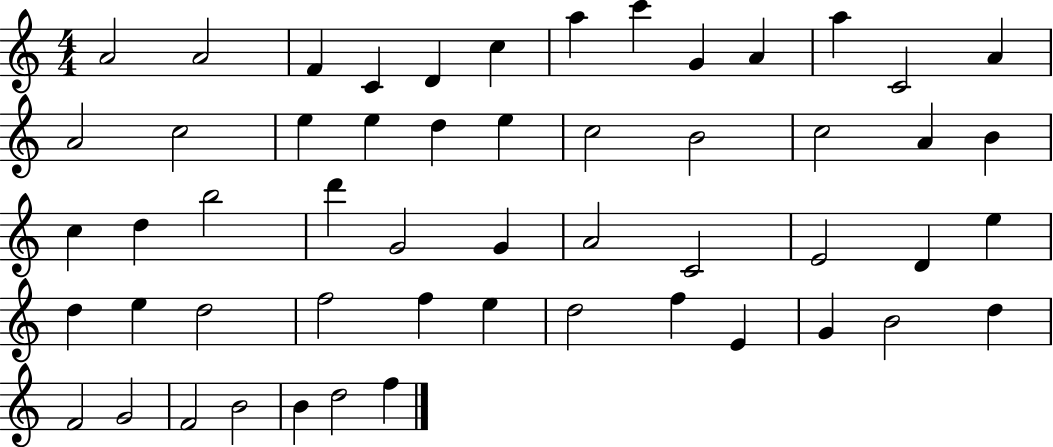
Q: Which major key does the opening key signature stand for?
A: C major